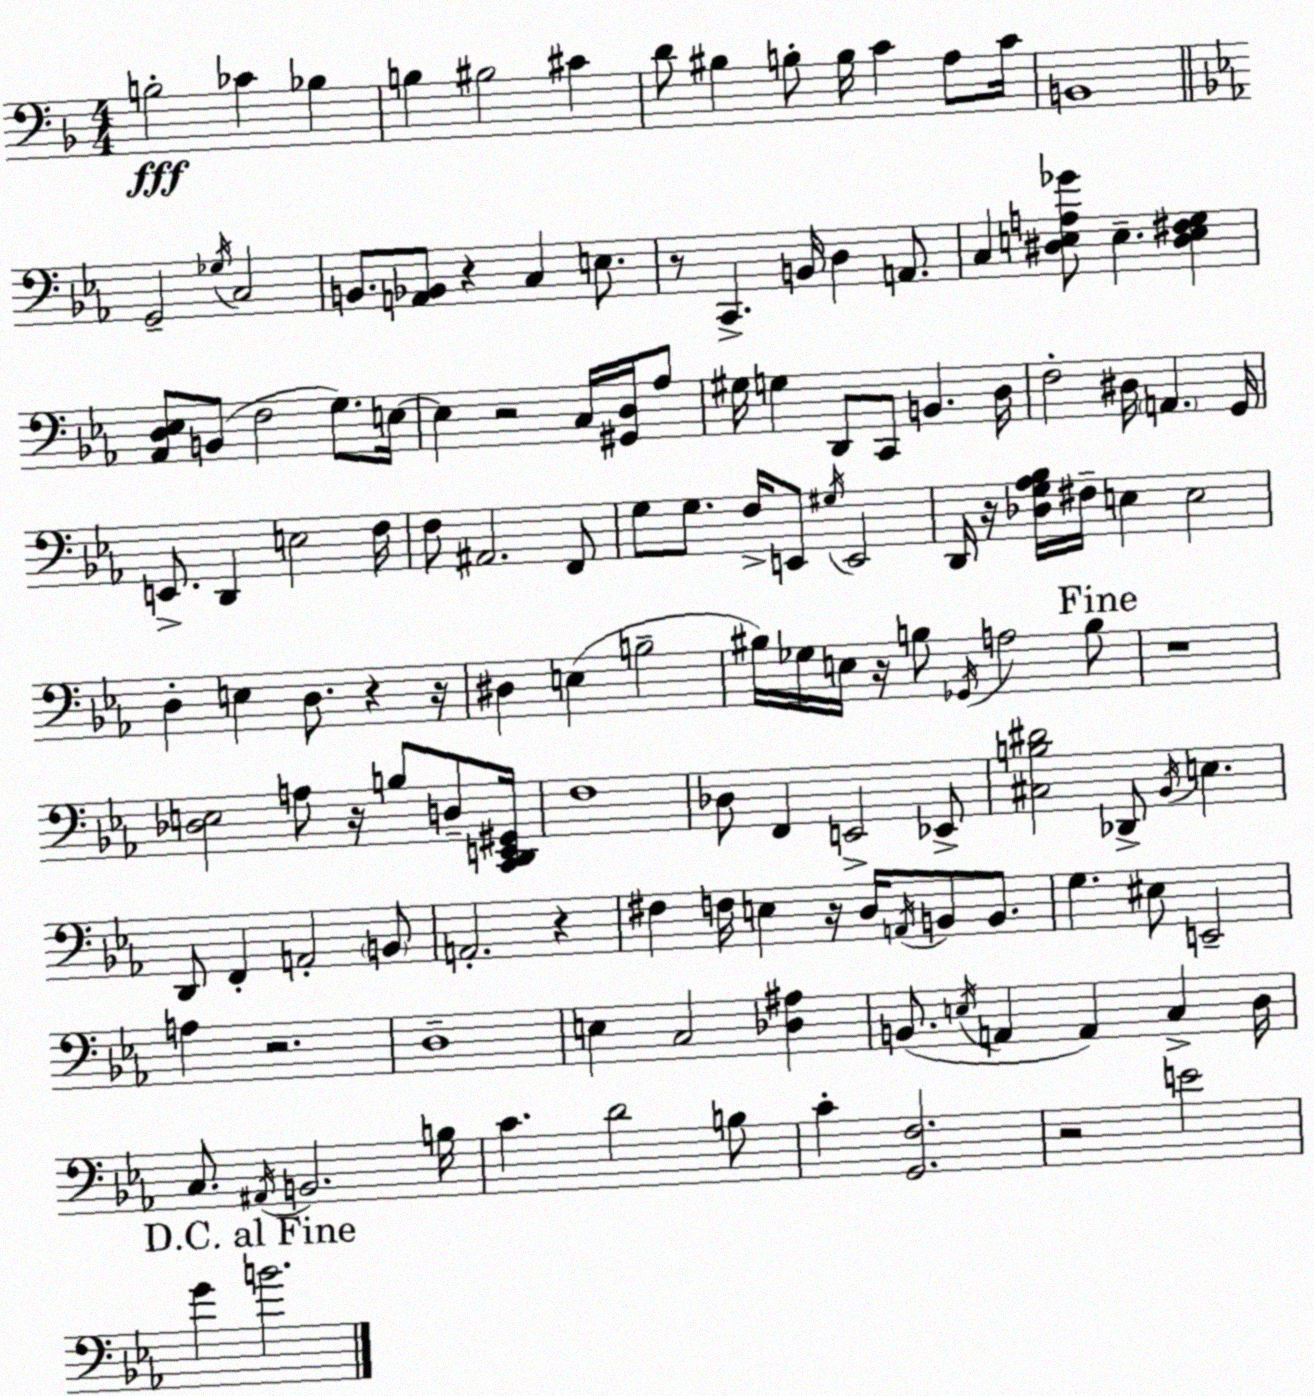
X:1
T:
M:4/4
L:1/8
K:F clef=bass
!fff!.=B,4 _C2 _B,2 | =B,2 ^B,4 ^C2 | D ^B,2 .=B, =B,/2 C2 A, C/2 | =B,,8 ||
K:Cm clef=bass
!tenuto!G,,4 {/_G,/2} C,4 | =B,,3/2 [=A,,_B,,] z2 C,2 =E,3/2 | z !accent!C,,3 =B,,/2 D,2 =A,,3/2 | C,2 [^D,=E,=A,_G] !tenuto!=E,3 [^D,=E,^F,=G,]2 |
[A,,D,E,] (=B,, F,4 G,3/2) =E,/2- | =E,2 z4 C,/2 [^G,,D,]/2 A, | ^G,/2 =G,2 D,, C,, =B,,3 D,/2 | .F,4 ^D,/2 =A,,3 G,,/2 |
!accent!=E,,3/2 D,,2 =E,4 F,/2 | F, ^A,,6 F,, | G, G,3/2 !accent!F,/2 =E,, {/^G,/2} =E,,4 | D,,/2 z/2 [_D,G,A,B,]/2 !tenuto!^F,/2 =E,2 =E,4 |
.D,2 =E,2 D,3/2 z2 z/2 | ^D,2 (=E,2 !tenuto!=B,4 | ^B,/2) _G,/2 =E,/2 z/2 =B, {/_G,,/2} =A,4 =B, "^Fine"| z8 |
[_D,=E,]4 =A, z/2 =B, !tenuto!=D, [C,,=D,,=E,,^G,,]/2 | F,8 | _D, F,,2 !accent!=E,,4 !accent!_E,, | [^C,=B,^D]4 !accent!_D,, {/_B,,/2} =E,3 |
D,, .F,,2 .=A,,4 =B,, | .=A,,6 z2 | ^F,2 =F,/2 =E,2 z/2 D,/2 {/=A,,/2} =B,, =B,,3/2 | G,3 ^E, !tenuto!=E,,4 |
=A,2 z6 | !tenuto!D,8 | =E,2 C,4 [_D,^A,]2 | (=B,,3/2 {/=E,/2} =A,,2 =A,,2) !accent!C,2 D,/2 |
C,3/2 {/^A,,/2} =B,,6 =B,/2 | C3 D4 =B, | .C2 [G,,F,]6 | z4 =E4 |
G2 =B6 "^D.C. al Fine"|]